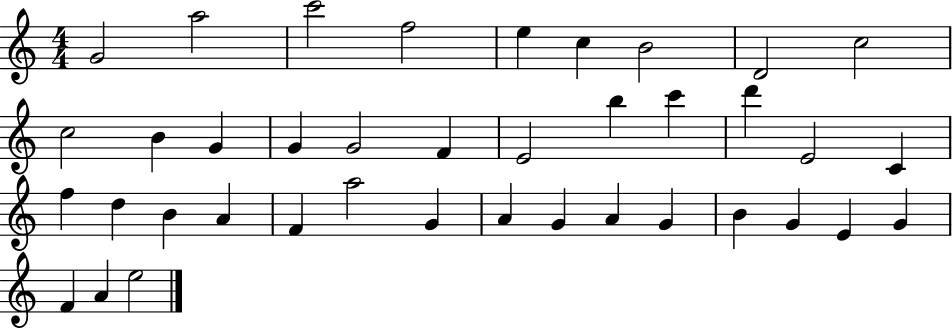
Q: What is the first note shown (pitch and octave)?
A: G4